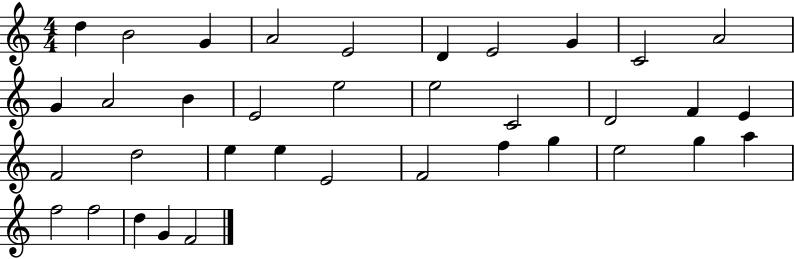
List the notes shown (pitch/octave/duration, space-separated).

D5/q B4/h G4/q A4/h E4/h D4/q E4/h G4/q C4/h A4/h G4/q A4/h B4/q E4/h E5/h E5/h C4/h D4/h F4/q E4/q F4/h D5/h E5/q E5/q E4/h F4/h F5/q G5/q E5/h G5/q A5/q F5/h F5/h D5/q G4/q F4/h